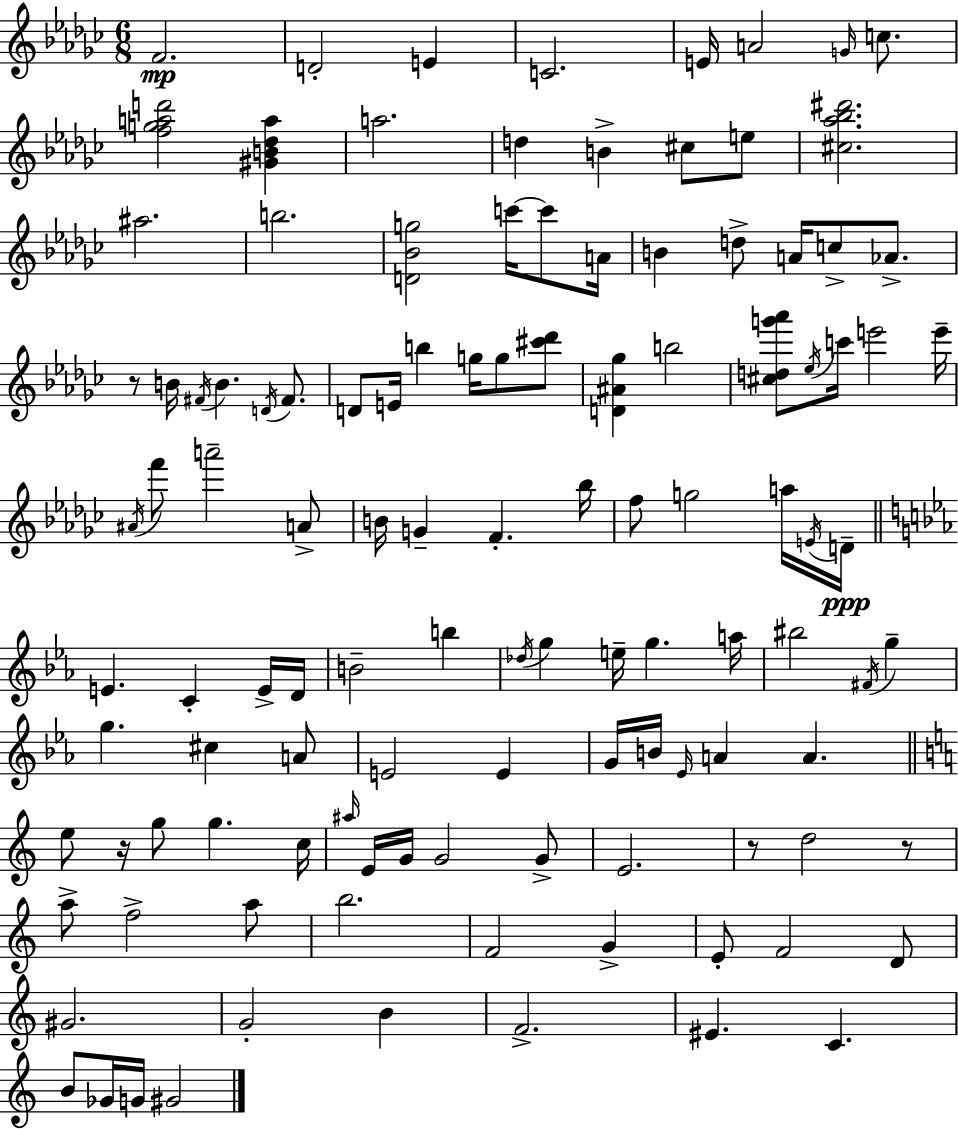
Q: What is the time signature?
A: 6/8